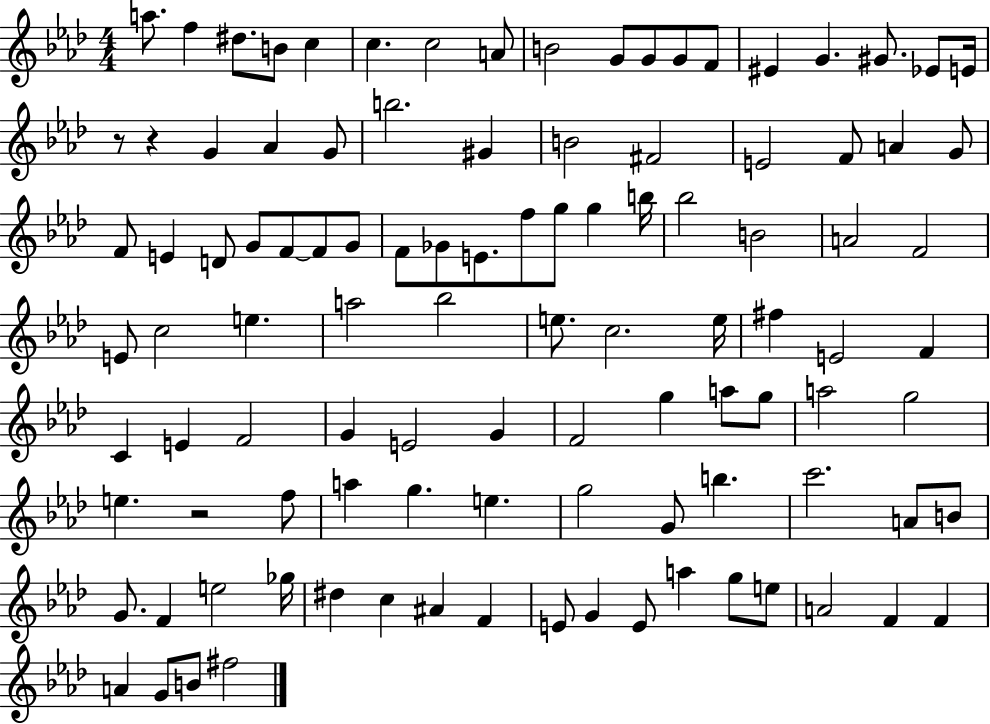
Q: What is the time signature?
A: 4/4